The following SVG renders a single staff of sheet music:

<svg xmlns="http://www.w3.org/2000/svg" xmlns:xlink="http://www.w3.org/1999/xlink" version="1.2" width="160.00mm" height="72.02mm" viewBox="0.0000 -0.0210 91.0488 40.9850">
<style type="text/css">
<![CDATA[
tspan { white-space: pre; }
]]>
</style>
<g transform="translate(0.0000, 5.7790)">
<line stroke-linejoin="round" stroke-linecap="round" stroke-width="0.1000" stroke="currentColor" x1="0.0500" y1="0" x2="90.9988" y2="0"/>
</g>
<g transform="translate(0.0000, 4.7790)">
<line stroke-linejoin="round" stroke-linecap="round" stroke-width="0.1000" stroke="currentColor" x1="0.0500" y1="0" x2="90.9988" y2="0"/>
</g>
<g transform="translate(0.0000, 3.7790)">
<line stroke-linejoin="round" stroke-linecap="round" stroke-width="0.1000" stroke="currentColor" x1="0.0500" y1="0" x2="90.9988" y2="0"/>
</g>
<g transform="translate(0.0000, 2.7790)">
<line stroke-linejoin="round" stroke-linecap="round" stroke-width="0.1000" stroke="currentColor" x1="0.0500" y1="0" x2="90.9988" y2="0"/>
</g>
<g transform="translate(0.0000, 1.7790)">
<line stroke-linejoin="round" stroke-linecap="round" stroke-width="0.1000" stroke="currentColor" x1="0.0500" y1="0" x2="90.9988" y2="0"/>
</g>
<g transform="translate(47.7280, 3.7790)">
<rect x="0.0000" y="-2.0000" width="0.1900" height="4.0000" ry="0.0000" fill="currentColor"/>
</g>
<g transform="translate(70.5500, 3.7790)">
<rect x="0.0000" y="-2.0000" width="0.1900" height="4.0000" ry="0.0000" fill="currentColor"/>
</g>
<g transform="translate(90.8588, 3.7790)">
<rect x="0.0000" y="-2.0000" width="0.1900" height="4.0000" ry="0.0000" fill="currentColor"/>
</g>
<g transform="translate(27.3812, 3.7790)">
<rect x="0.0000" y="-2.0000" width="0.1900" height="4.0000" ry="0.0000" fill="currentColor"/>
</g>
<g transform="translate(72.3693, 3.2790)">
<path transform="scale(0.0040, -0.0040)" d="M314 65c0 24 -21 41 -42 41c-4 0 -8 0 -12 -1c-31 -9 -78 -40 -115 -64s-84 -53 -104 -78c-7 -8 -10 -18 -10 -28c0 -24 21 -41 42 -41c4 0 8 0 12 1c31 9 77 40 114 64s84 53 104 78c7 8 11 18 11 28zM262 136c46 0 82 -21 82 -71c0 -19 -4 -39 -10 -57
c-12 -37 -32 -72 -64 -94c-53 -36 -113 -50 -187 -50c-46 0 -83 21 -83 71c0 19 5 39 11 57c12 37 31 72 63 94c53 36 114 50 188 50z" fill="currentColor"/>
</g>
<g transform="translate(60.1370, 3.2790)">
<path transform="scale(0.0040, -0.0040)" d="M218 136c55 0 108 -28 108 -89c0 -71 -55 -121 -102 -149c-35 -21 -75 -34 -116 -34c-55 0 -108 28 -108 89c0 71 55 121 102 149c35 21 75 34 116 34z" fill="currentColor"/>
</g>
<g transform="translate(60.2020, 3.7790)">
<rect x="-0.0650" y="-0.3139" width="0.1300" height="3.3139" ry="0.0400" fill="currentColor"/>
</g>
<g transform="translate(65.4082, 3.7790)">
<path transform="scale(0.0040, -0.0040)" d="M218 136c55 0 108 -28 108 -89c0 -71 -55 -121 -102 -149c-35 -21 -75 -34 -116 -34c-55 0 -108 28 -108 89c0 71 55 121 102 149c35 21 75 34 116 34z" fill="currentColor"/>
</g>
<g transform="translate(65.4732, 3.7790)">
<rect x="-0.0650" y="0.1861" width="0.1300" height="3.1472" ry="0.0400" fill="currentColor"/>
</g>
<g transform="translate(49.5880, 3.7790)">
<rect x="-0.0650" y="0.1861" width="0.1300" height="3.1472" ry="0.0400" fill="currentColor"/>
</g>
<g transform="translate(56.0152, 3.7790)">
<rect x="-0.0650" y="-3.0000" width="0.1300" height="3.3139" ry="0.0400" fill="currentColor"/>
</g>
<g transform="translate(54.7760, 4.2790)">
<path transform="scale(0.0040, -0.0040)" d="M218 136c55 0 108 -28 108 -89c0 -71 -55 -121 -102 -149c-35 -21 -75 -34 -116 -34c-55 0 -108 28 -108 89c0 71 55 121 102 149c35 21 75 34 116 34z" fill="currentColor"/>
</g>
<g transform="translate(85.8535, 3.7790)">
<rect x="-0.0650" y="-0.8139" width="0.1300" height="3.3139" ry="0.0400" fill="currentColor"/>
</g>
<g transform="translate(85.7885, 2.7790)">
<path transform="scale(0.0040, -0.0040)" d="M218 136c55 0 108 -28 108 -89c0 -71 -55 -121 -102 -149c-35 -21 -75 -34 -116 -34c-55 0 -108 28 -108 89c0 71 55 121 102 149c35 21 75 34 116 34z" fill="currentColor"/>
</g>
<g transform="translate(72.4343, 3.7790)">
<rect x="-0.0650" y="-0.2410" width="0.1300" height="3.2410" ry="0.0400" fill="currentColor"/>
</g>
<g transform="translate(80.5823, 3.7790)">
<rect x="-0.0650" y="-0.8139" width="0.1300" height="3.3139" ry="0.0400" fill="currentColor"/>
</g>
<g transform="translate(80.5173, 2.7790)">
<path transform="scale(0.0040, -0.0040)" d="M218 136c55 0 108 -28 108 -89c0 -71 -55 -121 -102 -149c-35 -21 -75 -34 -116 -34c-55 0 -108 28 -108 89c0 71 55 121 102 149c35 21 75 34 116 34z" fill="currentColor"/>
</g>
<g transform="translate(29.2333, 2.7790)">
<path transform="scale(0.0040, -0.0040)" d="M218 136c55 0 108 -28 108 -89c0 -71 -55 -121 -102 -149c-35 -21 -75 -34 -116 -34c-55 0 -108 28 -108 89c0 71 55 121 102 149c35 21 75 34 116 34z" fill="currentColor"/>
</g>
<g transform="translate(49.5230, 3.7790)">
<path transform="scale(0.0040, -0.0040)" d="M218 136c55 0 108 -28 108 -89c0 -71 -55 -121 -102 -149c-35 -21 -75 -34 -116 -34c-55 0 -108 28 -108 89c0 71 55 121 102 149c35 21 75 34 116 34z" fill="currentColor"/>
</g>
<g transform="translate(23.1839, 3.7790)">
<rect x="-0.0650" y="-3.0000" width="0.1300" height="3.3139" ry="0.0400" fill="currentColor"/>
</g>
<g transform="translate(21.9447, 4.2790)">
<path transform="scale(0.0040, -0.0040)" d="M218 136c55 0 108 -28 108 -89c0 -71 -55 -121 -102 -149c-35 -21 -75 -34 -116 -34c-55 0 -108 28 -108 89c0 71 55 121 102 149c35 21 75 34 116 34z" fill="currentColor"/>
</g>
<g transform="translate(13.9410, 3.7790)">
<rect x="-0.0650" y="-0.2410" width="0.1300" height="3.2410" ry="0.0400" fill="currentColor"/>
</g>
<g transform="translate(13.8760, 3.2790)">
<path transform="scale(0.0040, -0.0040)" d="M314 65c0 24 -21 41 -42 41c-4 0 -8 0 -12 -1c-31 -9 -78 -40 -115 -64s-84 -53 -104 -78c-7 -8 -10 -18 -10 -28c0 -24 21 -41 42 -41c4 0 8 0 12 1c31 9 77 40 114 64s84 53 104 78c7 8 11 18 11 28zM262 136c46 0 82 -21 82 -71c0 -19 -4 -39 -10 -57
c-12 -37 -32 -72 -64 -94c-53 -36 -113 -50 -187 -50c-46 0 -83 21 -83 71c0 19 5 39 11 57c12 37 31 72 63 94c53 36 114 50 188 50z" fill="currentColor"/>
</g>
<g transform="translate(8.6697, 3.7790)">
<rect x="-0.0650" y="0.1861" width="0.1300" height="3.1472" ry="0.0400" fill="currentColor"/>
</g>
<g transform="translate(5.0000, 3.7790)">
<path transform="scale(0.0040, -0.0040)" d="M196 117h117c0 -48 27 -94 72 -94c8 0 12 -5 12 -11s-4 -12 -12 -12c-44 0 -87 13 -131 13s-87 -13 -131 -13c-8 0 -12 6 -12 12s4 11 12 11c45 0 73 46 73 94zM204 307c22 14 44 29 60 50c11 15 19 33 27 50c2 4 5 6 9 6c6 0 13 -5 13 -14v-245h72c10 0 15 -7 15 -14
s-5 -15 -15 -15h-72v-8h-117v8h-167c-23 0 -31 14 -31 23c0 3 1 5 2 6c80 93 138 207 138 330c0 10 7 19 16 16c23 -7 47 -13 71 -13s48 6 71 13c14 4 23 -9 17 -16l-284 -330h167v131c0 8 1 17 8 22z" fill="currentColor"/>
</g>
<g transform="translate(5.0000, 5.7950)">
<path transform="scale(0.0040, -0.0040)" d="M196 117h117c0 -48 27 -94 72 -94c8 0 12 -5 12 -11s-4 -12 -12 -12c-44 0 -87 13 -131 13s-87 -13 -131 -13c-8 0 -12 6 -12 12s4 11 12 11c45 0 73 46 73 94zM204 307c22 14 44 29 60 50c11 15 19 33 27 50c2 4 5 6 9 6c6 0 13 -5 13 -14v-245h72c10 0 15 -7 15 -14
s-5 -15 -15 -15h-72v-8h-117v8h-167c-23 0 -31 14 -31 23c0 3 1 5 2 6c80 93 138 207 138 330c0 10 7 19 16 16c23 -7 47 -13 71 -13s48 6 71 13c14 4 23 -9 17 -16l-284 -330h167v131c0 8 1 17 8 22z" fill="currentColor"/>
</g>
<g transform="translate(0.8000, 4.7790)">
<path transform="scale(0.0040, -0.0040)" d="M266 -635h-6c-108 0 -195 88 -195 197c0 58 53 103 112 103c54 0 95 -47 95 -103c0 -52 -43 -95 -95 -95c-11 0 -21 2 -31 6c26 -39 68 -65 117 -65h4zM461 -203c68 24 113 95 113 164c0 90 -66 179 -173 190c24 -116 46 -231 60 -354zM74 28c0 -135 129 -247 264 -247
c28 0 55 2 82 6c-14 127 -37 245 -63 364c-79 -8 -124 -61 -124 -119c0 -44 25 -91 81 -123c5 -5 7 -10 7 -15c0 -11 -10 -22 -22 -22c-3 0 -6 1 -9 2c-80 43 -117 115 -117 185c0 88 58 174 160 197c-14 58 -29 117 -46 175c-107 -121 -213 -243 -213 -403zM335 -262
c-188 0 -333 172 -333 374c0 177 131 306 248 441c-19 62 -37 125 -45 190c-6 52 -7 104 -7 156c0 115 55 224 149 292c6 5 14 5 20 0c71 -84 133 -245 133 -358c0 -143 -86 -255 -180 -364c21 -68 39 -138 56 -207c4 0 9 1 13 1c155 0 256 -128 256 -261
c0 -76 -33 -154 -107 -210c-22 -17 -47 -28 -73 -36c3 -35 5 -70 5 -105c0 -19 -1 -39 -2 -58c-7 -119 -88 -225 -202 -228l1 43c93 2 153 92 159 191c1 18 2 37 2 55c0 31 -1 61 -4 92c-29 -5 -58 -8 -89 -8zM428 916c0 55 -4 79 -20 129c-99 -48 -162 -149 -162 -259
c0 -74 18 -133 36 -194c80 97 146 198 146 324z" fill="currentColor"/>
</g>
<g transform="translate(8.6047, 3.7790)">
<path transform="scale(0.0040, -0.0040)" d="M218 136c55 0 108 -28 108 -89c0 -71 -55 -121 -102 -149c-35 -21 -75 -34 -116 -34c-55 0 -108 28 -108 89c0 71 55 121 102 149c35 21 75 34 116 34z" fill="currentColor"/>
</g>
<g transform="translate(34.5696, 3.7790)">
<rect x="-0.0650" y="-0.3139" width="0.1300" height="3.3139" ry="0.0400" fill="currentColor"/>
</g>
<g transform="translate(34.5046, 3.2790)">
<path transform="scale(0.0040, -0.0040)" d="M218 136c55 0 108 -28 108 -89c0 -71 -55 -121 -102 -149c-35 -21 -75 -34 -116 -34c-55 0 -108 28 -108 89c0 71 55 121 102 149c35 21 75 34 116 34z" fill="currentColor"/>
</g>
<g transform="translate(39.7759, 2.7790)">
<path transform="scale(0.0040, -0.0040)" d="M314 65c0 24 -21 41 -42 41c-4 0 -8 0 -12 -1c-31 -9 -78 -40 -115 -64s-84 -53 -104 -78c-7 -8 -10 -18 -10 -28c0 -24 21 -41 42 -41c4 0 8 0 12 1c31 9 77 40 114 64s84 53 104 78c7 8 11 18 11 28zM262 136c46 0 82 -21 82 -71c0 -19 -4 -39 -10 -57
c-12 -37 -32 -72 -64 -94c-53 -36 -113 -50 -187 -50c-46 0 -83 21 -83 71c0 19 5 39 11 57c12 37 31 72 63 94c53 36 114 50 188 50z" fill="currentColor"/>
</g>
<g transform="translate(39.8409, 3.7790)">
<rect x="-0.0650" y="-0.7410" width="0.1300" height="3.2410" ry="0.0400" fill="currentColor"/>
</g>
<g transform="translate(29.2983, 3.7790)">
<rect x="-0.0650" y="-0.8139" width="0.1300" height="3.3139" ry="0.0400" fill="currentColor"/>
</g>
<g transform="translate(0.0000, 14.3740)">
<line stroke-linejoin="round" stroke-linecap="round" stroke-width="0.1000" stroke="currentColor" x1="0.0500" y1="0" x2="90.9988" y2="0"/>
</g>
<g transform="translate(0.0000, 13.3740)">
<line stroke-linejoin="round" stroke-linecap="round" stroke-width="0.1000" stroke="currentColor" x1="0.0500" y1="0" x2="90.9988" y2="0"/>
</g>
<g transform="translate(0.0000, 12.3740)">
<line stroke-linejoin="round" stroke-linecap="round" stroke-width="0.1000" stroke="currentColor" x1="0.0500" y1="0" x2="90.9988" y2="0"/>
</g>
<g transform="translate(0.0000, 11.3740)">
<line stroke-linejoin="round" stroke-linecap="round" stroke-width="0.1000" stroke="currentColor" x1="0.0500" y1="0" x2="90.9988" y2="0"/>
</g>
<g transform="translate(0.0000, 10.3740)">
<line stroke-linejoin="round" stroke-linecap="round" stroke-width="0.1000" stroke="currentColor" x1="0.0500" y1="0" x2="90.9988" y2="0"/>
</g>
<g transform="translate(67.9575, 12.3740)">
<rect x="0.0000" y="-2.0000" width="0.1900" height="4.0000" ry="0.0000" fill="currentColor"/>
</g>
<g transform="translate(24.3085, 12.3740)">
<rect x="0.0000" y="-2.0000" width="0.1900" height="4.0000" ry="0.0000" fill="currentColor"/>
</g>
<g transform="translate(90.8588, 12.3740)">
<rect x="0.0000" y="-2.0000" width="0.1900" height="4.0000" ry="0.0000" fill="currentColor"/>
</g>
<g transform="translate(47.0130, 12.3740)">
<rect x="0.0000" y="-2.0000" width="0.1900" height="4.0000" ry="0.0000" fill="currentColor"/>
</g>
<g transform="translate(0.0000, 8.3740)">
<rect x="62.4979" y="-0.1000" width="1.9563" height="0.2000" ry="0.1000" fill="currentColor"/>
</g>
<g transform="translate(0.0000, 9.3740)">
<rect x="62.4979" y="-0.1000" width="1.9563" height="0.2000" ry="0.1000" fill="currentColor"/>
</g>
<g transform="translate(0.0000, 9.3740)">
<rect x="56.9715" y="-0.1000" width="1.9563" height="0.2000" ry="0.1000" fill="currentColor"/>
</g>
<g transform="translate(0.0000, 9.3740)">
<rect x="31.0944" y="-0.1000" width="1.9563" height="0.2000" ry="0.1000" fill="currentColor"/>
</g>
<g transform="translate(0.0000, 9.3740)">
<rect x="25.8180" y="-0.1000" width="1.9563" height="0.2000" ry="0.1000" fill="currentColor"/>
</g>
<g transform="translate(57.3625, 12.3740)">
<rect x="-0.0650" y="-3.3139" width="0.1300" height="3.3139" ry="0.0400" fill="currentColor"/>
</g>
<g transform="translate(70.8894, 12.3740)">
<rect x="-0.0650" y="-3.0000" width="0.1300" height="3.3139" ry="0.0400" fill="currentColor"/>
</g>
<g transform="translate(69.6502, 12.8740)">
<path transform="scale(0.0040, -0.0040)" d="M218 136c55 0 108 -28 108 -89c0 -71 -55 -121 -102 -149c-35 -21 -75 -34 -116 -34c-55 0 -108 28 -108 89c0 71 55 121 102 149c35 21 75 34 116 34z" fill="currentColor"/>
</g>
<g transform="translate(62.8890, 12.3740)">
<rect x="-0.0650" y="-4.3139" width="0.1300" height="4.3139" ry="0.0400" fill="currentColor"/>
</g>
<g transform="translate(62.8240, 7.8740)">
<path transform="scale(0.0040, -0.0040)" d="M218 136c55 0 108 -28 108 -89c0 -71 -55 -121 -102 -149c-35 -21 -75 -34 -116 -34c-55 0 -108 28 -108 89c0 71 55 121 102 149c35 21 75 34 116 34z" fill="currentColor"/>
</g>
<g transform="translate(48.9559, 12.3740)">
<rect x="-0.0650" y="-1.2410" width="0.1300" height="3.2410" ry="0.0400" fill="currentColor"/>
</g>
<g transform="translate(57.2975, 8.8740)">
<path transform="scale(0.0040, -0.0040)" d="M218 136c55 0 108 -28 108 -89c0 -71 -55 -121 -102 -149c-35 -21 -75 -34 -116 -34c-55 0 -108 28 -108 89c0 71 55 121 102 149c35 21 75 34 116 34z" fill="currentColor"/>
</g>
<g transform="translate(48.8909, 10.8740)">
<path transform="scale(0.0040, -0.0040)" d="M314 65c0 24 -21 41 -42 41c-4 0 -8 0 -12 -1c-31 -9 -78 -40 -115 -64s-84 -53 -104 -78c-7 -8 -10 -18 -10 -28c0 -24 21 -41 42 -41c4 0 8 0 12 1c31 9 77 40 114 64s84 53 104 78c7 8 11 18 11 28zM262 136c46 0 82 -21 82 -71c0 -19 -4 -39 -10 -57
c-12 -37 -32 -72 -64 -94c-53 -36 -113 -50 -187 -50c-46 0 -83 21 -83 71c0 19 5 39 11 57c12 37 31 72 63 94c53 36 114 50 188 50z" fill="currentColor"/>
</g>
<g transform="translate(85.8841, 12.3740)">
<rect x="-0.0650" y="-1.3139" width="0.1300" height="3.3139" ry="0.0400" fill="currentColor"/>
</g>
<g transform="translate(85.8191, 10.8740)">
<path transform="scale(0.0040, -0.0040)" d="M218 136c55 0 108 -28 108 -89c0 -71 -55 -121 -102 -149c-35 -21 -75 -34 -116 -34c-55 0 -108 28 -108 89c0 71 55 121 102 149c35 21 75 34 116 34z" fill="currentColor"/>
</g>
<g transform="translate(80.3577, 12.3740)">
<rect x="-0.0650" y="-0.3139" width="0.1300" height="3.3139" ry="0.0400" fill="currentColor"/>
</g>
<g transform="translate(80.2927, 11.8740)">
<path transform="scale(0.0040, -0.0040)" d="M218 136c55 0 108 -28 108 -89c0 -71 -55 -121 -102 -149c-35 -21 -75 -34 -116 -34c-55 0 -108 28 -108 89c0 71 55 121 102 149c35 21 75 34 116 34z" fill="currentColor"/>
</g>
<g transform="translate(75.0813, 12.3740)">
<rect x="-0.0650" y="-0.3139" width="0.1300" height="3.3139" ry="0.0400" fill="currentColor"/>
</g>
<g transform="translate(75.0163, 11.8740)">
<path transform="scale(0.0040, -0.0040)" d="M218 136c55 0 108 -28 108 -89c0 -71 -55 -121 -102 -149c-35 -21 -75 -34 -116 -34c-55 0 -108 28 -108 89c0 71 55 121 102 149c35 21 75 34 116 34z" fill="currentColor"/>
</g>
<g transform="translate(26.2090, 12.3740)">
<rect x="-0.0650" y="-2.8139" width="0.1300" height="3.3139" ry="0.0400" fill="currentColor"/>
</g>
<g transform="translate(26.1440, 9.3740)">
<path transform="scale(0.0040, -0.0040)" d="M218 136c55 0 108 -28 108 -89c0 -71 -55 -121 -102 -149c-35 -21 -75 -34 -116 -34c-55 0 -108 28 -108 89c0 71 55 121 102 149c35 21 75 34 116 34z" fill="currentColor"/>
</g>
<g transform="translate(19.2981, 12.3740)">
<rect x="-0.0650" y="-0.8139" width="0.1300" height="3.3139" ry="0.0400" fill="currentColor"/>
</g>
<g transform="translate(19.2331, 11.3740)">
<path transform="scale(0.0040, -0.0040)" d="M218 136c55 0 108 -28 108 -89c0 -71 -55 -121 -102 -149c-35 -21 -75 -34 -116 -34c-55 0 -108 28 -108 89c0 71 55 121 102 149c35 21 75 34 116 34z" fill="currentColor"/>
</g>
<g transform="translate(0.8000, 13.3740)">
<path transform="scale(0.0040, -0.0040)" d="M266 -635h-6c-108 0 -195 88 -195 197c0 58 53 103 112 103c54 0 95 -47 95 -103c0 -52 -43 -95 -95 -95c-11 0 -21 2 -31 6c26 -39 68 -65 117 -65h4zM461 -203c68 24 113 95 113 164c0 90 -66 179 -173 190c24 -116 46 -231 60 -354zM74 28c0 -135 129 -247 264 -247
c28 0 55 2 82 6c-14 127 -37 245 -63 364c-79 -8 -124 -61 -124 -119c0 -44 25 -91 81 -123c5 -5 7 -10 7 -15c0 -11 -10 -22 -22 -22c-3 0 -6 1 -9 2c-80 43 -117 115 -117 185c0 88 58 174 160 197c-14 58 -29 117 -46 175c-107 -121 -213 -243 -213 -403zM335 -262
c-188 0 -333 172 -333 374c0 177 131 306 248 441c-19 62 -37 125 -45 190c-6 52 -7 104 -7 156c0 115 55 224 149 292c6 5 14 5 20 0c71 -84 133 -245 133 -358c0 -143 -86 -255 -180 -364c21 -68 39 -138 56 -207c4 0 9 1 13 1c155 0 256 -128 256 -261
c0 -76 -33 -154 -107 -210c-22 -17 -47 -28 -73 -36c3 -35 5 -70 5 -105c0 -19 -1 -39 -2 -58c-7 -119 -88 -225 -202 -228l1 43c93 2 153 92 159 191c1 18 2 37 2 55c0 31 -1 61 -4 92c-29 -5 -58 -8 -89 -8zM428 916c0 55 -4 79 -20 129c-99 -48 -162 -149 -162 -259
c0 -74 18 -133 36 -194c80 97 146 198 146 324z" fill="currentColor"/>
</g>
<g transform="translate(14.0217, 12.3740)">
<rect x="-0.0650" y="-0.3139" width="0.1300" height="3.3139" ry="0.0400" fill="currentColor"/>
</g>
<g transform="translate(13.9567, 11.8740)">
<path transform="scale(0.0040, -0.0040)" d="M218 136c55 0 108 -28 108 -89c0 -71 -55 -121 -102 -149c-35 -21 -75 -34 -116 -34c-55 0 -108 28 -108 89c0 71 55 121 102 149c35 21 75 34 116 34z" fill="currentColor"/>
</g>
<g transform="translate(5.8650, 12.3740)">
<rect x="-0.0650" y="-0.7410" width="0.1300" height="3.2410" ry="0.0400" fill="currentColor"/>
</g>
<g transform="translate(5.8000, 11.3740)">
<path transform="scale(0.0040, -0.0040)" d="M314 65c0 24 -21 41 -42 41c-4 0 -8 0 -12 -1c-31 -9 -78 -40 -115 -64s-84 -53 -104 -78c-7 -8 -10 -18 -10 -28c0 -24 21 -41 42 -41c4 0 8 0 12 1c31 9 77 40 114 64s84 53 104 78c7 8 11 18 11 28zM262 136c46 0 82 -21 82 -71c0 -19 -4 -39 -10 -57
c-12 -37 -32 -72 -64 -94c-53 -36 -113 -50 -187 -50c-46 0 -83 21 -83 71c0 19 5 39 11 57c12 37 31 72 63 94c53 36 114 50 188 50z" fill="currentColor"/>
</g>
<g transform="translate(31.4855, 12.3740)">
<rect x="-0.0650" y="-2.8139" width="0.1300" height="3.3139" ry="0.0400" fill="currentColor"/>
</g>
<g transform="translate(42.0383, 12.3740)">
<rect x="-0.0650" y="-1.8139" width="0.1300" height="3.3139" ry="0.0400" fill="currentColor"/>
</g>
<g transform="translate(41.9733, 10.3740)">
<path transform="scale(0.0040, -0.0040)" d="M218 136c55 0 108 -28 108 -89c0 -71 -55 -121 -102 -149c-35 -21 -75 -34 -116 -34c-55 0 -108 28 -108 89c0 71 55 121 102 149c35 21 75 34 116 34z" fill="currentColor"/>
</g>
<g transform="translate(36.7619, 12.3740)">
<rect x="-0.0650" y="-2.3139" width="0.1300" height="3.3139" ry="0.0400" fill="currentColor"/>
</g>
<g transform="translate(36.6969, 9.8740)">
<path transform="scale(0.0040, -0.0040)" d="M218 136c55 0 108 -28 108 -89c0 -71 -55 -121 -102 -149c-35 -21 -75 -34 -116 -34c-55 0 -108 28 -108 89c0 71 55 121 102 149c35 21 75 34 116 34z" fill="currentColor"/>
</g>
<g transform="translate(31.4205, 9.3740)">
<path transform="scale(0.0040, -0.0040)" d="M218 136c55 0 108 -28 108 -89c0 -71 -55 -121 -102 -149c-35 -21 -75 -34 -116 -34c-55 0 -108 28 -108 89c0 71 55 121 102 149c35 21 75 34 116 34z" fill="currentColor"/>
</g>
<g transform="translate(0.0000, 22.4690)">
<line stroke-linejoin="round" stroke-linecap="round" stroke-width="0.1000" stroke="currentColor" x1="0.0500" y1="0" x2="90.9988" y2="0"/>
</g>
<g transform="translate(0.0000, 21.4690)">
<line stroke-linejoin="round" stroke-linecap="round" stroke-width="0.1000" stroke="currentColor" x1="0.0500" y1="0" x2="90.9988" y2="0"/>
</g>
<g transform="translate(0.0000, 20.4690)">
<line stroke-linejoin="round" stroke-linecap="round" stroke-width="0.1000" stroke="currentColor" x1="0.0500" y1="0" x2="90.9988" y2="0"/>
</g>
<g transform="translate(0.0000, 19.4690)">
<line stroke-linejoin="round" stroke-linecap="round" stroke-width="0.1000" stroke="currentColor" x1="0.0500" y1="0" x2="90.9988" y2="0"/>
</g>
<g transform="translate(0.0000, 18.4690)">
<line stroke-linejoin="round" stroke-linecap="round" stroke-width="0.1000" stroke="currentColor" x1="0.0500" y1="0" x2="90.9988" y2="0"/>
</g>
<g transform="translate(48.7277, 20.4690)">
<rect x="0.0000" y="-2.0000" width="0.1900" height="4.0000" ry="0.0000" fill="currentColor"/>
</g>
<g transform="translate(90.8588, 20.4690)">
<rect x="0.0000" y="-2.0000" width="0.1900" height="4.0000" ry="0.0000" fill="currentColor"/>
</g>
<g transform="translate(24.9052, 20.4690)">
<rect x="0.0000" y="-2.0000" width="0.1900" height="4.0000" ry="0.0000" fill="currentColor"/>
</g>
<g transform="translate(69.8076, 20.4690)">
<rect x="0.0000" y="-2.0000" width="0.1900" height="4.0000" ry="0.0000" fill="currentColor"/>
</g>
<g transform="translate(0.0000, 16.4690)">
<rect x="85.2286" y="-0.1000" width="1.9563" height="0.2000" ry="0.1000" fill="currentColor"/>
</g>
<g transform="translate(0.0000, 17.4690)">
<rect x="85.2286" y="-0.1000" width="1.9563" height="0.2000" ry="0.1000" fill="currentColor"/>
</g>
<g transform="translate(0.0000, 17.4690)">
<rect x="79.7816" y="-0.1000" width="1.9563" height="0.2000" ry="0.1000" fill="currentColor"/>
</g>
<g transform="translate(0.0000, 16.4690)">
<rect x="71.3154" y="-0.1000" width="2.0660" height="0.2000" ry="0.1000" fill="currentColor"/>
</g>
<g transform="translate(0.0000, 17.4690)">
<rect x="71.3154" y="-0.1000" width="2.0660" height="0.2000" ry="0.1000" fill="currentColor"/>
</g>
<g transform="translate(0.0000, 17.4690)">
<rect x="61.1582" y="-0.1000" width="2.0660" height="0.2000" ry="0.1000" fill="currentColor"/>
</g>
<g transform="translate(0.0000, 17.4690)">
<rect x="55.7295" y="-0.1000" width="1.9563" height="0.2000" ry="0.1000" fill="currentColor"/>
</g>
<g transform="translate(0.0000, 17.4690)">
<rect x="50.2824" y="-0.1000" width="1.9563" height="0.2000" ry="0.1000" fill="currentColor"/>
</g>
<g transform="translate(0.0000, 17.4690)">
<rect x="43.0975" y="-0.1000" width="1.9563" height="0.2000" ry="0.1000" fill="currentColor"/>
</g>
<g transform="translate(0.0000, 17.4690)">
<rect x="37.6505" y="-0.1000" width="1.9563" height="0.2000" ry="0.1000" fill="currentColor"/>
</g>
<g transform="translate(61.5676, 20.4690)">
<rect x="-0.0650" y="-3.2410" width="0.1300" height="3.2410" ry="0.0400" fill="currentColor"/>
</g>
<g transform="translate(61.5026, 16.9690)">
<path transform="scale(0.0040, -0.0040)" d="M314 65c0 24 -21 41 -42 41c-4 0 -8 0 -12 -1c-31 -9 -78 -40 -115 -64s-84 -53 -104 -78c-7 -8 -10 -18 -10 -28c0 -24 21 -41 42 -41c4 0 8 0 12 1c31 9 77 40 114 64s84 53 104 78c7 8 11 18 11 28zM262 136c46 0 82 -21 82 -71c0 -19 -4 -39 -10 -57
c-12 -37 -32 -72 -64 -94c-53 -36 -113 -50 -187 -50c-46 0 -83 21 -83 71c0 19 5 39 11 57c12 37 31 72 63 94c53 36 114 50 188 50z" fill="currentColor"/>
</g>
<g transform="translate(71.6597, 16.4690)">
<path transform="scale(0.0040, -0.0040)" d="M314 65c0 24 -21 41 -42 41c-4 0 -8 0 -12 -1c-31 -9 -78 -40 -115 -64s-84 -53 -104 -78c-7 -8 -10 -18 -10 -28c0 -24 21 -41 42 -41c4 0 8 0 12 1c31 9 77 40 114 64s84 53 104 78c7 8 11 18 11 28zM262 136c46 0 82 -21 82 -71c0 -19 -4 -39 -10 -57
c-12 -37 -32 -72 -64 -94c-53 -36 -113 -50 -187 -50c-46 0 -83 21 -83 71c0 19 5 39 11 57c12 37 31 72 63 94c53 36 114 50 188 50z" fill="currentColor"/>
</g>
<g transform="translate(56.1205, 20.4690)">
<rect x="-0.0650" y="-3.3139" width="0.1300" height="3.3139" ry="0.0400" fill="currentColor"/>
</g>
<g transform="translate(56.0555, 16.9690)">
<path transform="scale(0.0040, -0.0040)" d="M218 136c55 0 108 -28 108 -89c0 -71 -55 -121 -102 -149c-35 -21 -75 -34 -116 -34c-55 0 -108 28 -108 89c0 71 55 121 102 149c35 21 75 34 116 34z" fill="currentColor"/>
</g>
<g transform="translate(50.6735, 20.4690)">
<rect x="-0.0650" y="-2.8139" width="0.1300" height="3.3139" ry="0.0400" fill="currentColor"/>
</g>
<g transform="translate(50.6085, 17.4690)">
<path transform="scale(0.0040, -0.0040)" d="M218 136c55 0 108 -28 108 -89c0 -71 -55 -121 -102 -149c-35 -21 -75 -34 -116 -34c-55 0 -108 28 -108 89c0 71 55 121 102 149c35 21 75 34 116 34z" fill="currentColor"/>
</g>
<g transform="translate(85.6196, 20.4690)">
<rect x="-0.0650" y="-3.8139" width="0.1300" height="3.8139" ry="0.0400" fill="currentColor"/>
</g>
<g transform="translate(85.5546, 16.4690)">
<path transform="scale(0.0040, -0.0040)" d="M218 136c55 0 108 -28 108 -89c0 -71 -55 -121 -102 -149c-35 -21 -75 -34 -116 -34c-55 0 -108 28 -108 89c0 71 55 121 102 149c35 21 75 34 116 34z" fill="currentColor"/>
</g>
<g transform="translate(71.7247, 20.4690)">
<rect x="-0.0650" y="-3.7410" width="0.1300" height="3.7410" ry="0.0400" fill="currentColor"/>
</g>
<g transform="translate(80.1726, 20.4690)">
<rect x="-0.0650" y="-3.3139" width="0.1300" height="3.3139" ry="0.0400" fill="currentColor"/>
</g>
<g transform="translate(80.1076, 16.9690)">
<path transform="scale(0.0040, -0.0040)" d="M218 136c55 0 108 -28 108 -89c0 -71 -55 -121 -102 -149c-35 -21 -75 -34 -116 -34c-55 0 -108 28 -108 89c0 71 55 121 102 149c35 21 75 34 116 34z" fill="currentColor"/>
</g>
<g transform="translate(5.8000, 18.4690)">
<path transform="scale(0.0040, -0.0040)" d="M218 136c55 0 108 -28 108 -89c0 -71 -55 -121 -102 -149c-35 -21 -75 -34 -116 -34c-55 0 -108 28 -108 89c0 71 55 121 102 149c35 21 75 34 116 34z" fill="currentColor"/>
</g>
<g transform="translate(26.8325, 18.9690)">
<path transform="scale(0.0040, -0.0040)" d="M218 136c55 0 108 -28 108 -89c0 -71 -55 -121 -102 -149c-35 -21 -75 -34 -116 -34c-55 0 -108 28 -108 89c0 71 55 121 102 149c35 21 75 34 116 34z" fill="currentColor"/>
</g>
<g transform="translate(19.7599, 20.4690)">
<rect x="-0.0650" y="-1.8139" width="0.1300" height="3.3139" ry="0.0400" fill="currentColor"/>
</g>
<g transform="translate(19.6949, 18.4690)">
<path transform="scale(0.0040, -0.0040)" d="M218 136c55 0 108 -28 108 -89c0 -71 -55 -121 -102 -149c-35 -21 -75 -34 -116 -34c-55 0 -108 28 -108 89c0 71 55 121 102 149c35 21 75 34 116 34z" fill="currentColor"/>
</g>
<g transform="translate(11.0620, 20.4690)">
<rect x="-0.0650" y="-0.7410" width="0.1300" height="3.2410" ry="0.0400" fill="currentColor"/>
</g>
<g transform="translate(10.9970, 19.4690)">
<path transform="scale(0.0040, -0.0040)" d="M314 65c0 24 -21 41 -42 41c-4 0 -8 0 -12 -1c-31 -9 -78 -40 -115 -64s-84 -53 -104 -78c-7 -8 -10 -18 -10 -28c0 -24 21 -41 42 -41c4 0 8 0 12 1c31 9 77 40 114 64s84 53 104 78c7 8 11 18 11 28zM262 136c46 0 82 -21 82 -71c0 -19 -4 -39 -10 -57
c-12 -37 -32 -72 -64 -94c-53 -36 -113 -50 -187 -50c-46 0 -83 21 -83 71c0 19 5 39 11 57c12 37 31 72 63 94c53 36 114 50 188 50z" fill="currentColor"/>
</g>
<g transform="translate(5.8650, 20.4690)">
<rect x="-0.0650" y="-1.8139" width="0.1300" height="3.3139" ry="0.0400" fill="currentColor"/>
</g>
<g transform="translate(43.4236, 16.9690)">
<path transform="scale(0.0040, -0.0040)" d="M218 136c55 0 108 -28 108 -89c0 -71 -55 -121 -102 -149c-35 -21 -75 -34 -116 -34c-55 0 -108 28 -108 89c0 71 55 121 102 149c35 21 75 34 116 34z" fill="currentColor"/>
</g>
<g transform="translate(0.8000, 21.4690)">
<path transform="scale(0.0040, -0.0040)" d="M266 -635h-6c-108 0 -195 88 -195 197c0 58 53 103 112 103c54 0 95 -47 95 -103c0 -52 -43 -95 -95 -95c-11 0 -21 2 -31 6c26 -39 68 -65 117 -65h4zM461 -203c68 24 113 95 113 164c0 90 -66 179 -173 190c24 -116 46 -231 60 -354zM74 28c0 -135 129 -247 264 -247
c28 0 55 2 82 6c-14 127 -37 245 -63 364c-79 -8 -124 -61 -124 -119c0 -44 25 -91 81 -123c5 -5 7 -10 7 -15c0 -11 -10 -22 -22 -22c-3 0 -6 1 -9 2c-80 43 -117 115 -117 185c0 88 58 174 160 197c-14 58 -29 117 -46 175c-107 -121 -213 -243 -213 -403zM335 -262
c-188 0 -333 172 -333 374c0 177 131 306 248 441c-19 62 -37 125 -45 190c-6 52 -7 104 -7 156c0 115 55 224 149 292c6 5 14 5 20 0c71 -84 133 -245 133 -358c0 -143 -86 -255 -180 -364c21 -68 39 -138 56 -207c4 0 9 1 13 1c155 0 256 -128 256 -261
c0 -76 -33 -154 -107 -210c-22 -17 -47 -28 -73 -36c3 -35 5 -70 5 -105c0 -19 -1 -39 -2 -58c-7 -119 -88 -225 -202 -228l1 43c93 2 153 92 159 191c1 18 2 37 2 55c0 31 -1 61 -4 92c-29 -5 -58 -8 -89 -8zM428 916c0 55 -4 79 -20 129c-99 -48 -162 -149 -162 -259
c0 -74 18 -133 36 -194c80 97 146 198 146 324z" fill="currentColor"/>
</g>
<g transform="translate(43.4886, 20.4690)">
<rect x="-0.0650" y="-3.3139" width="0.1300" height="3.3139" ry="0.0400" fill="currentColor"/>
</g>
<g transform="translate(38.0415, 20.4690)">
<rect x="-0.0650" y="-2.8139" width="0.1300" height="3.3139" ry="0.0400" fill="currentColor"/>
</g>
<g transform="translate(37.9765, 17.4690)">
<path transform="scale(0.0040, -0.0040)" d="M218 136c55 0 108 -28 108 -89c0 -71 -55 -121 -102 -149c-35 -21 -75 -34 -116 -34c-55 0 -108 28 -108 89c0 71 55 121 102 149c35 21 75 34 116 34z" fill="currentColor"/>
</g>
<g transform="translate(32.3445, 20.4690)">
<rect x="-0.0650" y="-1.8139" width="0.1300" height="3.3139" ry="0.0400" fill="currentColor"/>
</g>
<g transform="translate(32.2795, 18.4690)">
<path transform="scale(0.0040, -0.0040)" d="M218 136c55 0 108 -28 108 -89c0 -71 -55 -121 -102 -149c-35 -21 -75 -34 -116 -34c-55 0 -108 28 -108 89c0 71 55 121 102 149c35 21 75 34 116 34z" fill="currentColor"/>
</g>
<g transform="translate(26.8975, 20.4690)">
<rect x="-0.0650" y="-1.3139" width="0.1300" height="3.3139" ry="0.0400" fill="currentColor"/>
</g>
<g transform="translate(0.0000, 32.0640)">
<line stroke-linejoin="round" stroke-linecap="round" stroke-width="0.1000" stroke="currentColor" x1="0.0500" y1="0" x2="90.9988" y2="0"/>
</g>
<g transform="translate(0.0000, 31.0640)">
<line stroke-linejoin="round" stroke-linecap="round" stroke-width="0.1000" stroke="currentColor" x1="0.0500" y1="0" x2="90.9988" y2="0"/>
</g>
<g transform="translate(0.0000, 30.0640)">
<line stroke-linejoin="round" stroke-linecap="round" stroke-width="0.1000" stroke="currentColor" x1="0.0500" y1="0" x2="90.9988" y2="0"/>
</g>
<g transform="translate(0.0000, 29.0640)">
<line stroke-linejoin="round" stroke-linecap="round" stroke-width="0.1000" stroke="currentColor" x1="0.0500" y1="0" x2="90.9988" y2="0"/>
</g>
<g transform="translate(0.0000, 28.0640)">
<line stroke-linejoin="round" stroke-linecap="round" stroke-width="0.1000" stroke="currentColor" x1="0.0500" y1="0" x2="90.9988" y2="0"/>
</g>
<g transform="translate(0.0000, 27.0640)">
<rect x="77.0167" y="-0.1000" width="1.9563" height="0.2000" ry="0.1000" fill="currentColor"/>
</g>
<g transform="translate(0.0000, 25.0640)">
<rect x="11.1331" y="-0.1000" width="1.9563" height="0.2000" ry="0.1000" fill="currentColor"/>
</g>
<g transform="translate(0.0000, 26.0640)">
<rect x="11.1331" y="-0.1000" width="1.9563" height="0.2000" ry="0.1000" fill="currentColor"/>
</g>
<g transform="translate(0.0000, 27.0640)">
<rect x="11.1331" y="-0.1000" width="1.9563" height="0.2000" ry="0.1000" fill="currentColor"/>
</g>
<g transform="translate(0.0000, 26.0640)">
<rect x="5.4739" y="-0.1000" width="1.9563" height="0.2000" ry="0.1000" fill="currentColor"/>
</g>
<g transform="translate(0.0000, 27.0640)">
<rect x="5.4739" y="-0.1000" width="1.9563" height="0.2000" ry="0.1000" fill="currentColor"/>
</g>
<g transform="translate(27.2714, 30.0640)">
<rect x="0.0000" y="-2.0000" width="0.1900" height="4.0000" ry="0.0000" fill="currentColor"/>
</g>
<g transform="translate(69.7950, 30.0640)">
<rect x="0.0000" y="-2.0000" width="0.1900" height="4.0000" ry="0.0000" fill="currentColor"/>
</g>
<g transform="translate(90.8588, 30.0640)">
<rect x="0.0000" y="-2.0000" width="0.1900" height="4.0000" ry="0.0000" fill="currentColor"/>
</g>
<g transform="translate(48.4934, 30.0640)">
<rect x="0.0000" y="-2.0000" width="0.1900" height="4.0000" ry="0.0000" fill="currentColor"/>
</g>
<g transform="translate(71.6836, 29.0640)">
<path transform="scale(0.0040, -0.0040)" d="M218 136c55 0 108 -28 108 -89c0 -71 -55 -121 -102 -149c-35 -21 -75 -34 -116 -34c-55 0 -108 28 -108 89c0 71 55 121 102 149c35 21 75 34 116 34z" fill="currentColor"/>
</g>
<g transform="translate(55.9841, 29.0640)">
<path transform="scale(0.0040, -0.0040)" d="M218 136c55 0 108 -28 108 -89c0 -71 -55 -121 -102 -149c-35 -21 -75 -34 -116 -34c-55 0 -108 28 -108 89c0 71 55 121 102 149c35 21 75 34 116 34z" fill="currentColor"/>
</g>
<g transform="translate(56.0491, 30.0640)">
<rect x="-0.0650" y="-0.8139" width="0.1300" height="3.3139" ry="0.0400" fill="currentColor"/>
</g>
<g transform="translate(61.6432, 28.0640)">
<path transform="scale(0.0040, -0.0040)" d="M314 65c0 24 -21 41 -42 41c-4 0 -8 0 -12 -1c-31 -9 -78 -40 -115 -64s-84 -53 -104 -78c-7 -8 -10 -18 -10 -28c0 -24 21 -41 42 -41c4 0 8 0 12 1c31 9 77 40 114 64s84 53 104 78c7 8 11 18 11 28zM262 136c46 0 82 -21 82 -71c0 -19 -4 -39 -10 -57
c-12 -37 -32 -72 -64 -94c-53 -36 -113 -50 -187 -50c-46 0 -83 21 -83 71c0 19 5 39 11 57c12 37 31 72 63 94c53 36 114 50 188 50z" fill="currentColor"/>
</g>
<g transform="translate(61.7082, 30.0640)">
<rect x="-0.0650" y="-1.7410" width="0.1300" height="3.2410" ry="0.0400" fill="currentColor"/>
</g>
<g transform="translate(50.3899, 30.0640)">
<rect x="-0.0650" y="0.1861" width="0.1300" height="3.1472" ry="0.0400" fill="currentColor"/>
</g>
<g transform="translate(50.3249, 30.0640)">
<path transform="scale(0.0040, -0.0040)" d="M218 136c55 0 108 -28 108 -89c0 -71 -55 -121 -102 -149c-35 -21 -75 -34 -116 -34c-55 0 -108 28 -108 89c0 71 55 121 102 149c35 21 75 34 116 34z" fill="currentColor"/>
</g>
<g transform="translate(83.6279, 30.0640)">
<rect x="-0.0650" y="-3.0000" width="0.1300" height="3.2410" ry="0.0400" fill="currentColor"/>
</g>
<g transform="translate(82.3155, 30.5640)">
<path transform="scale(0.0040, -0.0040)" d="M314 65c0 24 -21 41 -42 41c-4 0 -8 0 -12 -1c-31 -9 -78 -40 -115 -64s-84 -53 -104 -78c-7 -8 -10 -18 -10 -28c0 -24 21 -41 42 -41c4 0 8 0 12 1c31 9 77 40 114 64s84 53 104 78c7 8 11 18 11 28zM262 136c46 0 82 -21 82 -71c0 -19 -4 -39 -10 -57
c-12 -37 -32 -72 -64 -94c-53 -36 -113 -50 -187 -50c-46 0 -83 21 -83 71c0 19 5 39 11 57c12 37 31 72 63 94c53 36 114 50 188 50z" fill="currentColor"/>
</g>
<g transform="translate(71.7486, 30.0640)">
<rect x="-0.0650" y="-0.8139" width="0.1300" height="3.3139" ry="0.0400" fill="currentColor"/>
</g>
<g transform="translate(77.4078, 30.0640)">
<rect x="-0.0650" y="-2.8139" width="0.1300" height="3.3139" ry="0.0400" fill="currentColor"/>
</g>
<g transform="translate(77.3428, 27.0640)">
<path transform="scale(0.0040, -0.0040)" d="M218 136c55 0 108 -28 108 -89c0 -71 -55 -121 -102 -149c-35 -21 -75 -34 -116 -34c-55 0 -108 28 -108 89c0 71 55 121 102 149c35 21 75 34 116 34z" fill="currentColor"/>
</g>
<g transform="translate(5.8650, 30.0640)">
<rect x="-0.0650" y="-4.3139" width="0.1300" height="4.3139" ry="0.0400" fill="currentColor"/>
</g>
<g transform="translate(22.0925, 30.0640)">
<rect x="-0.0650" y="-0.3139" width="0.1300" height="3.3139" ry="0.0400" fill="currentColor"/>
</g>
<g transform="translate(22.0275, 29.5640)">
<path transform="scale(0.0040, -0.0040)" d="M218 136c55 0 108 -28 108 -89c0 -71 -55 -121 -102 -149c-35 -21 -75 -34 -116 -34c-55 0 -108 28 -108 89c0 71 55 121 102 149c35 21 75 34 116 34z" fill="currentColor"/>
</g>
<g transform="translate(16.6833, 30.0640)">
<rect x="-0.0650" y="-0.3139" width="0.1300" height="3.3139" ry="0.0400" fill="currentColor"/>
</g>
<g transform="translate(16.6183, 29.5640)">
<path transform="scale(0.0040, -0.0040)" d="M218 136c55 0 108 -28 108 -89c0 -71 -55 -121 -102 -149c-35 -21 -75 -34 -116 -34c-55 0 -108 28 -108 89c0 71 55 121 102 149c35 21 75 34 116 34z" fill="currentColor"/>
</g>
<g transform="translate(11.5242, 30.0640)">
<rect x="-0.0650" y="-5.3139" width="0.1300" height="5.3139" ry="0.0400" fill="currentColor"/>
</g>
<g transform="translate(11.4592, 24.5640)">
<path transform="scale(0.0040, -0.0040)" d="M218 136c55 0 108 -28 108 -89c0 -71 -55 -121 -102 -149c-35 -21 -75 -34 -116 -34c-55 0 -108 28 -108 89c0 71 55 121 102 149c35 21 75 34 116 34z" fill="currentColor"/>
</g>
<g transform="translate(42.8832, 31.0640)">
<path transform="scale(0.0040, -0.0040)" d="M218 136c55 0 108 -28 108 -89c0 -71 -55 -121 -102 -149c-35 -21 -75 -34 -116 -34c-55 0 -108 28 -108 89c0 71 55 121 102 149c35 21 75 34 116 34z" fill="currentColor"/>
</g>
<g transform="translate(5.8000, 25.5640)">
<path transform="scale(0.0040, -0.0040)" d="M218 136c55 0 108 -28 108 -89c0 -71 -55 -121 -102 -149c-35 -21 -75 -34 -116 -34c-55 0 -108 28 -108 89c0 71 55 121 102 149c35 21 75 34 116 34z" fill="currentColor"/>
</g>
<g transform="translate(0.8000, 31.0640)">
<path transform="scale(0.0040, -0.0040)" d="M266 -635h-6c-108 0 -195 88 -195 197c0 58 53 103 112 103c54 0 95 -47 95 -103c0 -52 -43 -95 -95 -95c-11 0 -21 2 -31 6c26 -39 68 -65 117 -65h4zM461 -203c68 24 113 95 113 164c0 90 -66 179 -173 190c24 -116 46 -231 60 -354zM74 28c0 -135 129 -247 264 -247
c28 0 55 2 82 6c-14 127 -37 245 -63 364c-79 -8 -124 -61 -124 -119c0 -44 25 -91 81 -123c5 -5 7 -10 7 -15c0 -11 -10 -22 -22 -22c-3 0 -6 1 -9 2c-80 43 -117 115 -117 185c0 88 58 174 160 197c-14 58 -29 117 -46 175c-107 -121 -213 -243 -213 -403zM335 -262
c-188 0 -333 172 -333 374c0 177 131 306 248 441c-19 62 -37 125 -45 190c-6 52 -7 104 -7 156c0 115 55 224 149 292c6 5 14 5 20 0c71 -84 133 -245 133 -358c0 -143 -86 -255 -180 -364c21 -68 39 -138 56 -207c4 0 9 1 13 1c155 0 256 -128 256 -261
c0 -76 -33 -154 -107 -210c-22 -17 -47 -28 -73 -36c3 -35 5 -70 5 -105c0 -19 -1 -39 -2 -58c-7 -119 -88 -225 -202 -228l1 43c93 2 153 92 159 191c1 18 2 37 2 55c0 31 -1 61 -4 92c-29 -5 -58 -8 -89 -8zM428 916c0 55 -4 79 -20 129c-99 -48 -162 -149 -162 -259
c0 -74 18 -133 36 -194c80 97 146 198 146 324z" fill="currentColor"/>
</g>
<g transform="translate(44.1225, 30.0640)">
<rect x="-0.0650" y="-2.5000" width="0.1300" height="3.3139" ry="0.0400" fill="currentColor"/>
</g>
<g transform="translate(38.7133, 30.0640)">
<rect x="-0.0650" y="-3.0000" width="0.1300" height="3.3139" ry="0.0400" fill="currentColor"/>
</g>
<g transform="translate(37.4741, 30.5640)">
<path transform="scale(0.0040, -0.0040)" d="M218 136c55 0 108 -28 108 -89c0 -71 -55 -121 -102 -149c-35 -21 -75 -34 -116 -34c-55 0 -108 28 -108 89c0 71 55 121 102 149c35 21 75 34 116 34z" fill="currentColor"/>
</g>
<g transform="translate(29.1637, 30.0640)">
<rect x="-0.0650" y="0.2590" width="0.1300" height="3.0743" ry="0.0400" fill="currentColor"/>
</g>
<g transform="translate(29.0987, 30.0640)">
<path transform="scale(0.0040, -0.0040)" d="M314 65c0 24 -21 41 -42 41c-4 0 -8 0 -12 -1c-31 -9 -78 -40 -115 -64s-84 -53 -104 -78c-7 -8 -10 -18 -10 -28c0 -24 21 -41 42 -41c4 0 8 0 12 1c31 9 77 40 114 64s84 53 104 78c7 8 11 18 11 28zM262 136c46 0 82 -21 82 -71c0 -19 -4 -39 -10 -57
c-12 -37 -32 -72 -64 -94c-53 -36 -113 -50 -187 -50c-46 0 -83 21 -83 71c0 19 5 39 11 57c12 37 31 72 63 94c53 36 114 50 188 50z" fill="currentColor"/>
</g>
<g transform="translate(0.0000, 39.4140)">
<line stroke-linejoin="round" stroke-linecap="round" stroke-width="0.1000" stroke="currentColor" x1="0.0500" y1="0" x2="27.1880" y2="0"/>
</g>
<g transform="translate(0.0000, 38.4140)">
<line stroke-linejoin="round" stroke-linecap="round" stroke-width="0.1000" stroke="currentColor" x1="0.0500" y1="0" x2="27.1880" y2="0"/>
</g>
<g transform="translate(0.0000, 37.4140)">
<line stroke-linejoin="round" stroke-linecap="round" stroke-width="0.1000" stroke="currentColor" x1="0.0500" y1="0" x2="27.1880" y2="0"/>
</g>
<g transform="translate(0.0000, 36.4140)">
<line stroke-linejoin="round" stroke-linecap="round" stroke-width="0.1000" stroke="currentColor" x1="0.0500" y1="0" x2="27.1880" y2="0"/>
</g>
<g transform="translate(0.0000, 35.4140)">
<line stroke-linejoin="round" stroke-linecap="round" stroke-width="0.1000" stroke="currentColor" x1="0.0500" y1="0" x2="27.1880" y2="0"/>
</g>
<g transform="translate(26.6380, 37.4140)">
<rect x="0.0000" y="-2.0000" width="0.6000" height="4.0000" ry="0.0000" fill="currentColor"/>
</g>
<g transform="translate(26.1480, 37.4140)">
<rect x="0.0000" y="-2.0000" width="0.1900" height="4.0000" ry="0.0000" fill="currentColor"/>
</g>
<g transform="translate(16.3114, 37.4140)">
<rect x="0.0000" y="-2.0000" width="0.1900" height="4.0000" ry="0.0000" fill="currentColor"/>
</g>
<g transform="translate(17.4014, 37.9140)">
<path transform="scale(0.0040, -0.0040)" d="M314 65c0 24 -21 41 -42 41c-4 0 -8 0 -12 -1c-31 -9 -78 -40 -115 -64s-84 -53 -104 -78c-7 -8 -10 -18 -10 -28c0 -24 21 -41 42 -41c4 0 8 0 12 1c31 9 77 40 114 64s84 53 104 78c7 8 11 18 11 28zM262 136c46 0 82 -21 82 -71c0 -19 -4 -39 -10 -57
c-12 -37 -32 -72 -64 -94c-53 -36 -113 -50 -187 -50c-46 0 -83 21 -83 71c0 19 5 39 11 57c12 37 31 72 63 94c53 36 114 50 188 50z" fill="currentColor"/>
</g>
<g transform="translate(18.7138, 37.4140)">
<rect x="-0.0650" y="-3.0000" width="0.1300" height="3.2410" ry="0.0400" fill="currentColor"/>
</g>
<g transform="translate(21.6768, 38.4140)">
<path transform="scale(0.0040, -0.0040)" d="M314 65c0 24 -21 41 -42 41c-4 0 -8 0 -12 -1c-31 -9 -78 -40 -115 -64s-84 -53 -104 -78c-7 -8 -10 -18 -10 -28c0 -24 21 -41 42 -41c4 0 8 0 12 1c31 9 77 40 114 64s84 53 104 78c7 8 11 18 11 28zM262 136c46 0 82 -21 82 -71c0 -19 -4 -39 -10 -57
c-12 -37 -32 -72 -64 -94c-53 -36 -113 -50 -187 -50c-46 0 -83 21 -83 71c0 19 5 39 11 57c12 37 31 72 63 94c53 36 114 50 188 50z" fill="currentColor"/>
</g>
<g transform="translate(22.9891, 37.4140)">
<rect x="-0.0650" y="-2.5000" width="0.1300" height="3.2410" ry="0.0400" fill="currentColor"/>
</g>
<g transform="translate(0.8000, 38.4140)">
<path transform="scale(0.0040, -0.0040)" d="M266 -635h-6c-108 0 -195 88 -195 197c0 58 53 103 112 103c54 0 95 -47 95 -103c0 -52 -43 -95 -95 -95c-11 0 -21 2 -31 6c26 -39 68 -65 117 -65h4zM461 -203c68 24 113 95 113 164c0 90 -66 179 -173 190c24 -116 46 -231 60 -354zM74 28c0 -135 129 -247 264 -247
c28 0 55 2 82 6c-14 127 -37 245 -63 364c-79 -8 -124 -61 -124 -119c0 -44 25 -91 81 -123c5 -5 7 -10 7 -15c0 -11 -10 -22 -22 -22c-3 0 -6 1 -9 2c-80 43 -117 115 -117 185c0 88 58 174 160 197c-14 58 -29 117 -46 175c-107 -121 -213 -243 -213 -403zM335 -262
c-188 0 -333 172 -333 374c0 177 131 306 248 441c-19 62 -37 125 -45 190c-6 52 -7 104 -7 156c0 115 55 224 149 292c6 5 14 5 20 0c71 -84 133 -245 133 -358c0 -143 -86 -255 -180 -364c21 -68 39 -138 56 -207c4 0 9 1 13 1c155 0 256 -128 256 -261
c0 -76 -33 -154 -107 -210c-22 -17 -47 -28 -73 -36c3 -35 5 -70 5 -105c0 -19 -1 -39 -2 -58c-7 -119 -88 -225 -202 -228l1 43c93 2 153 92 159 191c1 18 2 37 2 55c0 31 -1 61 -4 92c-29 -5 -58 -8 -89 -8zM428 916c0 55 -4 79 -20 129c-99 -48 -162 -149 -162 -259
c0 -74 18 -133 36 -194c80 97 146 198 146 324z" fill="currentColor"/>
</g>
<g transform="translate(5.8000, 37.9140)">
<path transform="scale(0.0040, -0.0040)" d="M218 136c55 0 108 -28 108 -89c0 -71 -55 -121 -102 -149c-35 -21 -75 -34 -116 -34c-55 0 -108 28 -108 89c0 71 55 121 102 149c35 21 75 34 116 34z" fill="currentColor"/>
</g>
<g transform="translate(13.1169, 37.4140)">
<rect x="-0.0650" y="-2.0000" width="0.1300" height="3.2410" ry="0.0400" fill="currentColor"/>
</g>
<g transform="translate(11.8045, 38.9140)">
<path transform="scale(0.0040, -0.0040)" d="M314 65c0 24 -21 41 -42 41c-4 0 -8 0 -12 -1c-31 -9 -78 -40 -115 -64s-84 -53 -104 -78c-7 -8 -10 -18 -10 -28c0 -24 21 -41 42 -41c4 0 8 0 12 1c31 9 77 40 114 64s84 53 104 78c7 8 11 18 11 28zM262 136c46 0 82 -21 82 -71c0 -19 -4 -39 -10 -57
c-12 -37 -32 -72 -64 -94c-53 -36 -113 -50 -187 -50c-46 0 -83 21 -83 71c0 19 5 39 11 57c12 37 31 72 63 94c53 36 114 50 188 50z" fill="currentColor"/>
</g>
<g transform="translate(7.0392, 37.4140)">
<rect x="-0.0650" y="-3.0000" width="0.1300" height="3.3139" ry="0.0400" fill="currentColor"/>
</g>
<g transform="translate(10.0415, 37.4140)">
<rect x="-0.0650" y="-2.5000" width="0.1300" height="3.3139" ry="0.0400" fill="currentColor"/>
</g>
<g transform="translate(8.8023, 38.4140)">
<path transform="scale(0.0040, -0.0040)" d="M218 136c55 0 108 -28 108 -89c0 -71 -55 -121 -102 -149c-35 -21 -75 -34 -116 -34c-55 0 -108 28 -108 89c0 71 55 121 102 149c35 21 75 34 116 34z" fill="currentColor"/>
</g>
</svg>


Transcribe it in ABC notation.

X:1
T:
M:4/4
L:1/8
K:C
B2 c4 A2 | d2 c2 d4 | B2 A2 c2 B2 | c4 d2 d2 |
d4 c2 d2 | a2 a2 g2 f2 | e4 b2 d'2 | A2 c2 c2 e2 |
f2 d4 f2 | e2 f2 a2 b2 | a2 b2 b4 | c'4 b2 c'2 |
d'2 f'2 c2 c2 | B4 A2 G2 | B2 d2 f4 | d2 a2 A4 |
A2 G2 F4 | A4 G4 |]